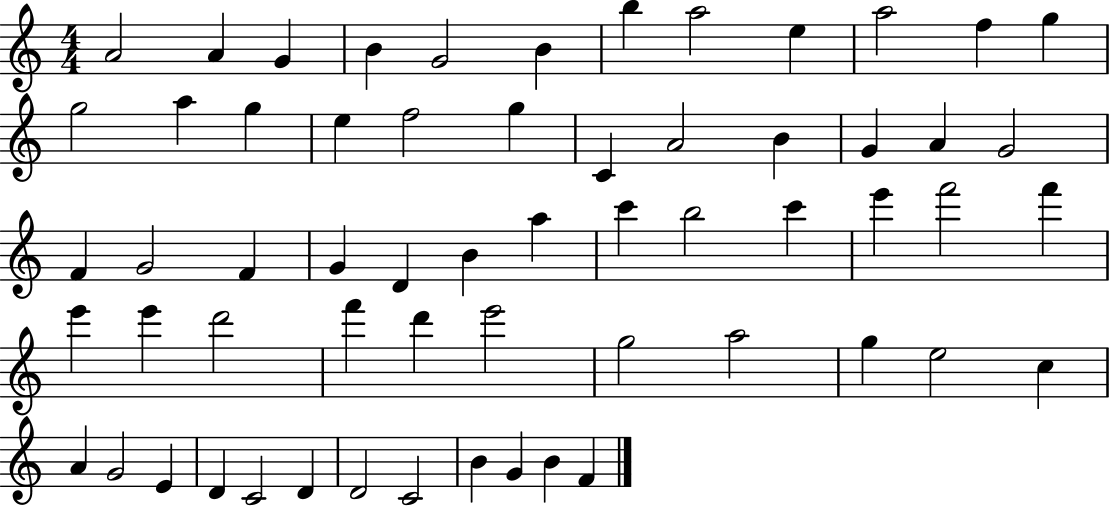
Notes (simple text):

A4/h A4/q G4/q B4/q G4/h B4/q B5/q A5/h E5/q A5/h F5/q G5/q G5/h A5/q G5/q E5/q F5/h G5/q C4/q A4/h B4/q G4/q A4/q G4/h F4/q G4/h F4/q G4/q D4/q B4/q A5/q C6/q B5/h C6/q E6/q F6/h F6/q E6/q E6/q D6/h F6/q D6/q E6/h G5/h A5/h G5/q E5/h C5/q A4/q G4/h E4/q D4/q C4/h D4/q D4/h C4/h B4/q G4/q B4/q F4/q